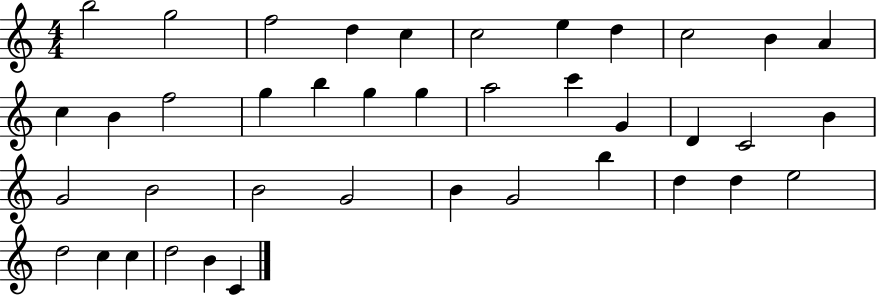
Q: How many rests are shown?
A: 0